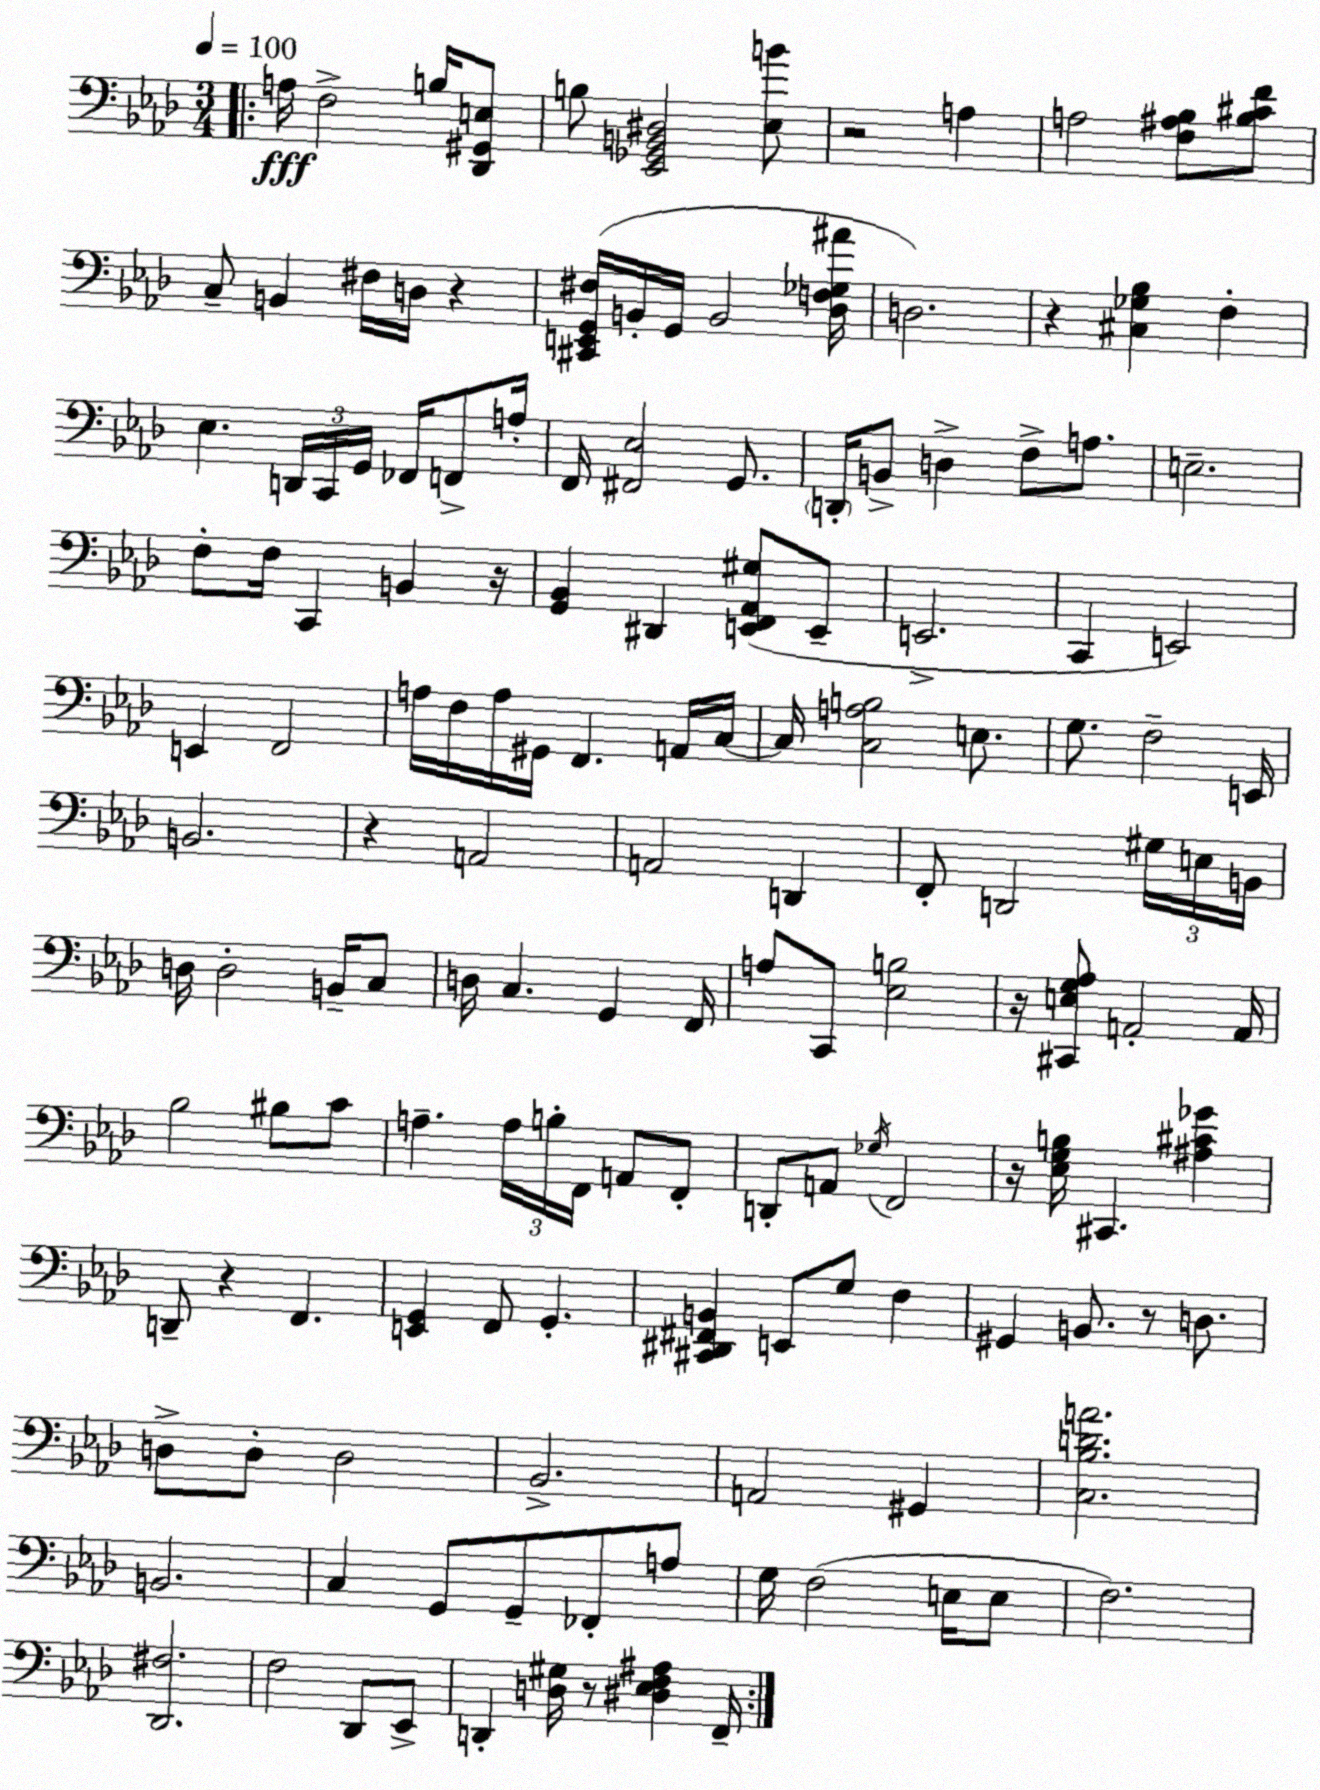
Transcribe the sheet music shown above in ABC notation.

X:1
T:
M:3/4
L:1/8
Q:1/4=100
K:Ab clef=bass
|: !fff!=A,/2 !accent!F,4 =B,/2 [D,,^G,,=E,] | =B, [E,,_G,,=B,,^D,]4 [E,=B] | z4 =A,2 | =A,4 [F,^A,B,] [B,^CF] |
!tenuto!C, =B,,2 ^F,/2 =D,/2 z2 | ([^C,,=E,,G,,^F,]/2 .=B,,/2 G,,/2 =B,,4 [D,=F,_G,^A]/2 | =D,6) | z2 [^C,_G,B,]2 .F,2 |
E,3 (3=D,,/2 C,,/2 G,,/2 _F,,/2 !accent!=F,, .=A,/2 | F,,/2 [^F,,E,]4 G,,3/2 | .=D,,/2 !accent!=B,, !accent!=D,2 !accent!F, =A,3/2 | !tenuto!=E,6 |
.F, F,/2 C,,2 =B,,2 z/2 | [G,,B,,]2 ^D,,2 ([=E,,F,,A,,^G,] !tenuto!=E,, | !accent!=E,,6 | C,,2 =E,,4) |
=E,,2 F,,4 | =A,/2 F,/2 =A,/2 ^G,,/2 F,,3 =A,,/2 C,/2- | C,/2 [C,=A,=B,]4 =E,3/2 | G,3/2 !tenuto!F,4 =E,,/2 |
=B,,6 | z2 =A,,4 | =A,,4 =D,,2 | .F,, =D,,4 (3^G,/2 =E,/2 =B,,/2 |
=D,/2 .=D,4 !tenuto!=B,,/2 C, | =D,/2 C,3 G,,2 F,,/2 | =A, C,, [E,=B,]4 | z/2 [^C,,=E,G,A,] .=A,,4 =A,,/2 |
B,4 ^B, C | !tenuto!=A,3 (3=A,/2 .=B,/2 F,,/2 =A,, .F,, | .=D,, =A,, {/_G,/2} F,,4 | z/2 [E,G,=B,]/2 ^C,,3 [^A,^C_G]2 |
!tenuto!=D,, z2 F,,3 | [=E,,G,,]2 F,, .G,,3 | [^C,,^D,,^F,,=B,,]2 =E,, G, =F,2 | ^G,,2 =B,,3/2 z =D,3/2 |
!accent!=D, .=D, =D,4 | !accent!B,,6 | =A,,4 ^G,,2 | [C,B,=D=A]6 |
=B,,6 | C,2 G,, !tenuto!G,, ._F,, =A, | G,/2 (F,4 =E,/2 =E, | F,6) |
[D,,^F,]6 | F,4 D,, !accent!E,, | .=D,,2 [=D,^G,]/2 z [^D,E,F,^A,]2 !tenuto!F,,/2 :|